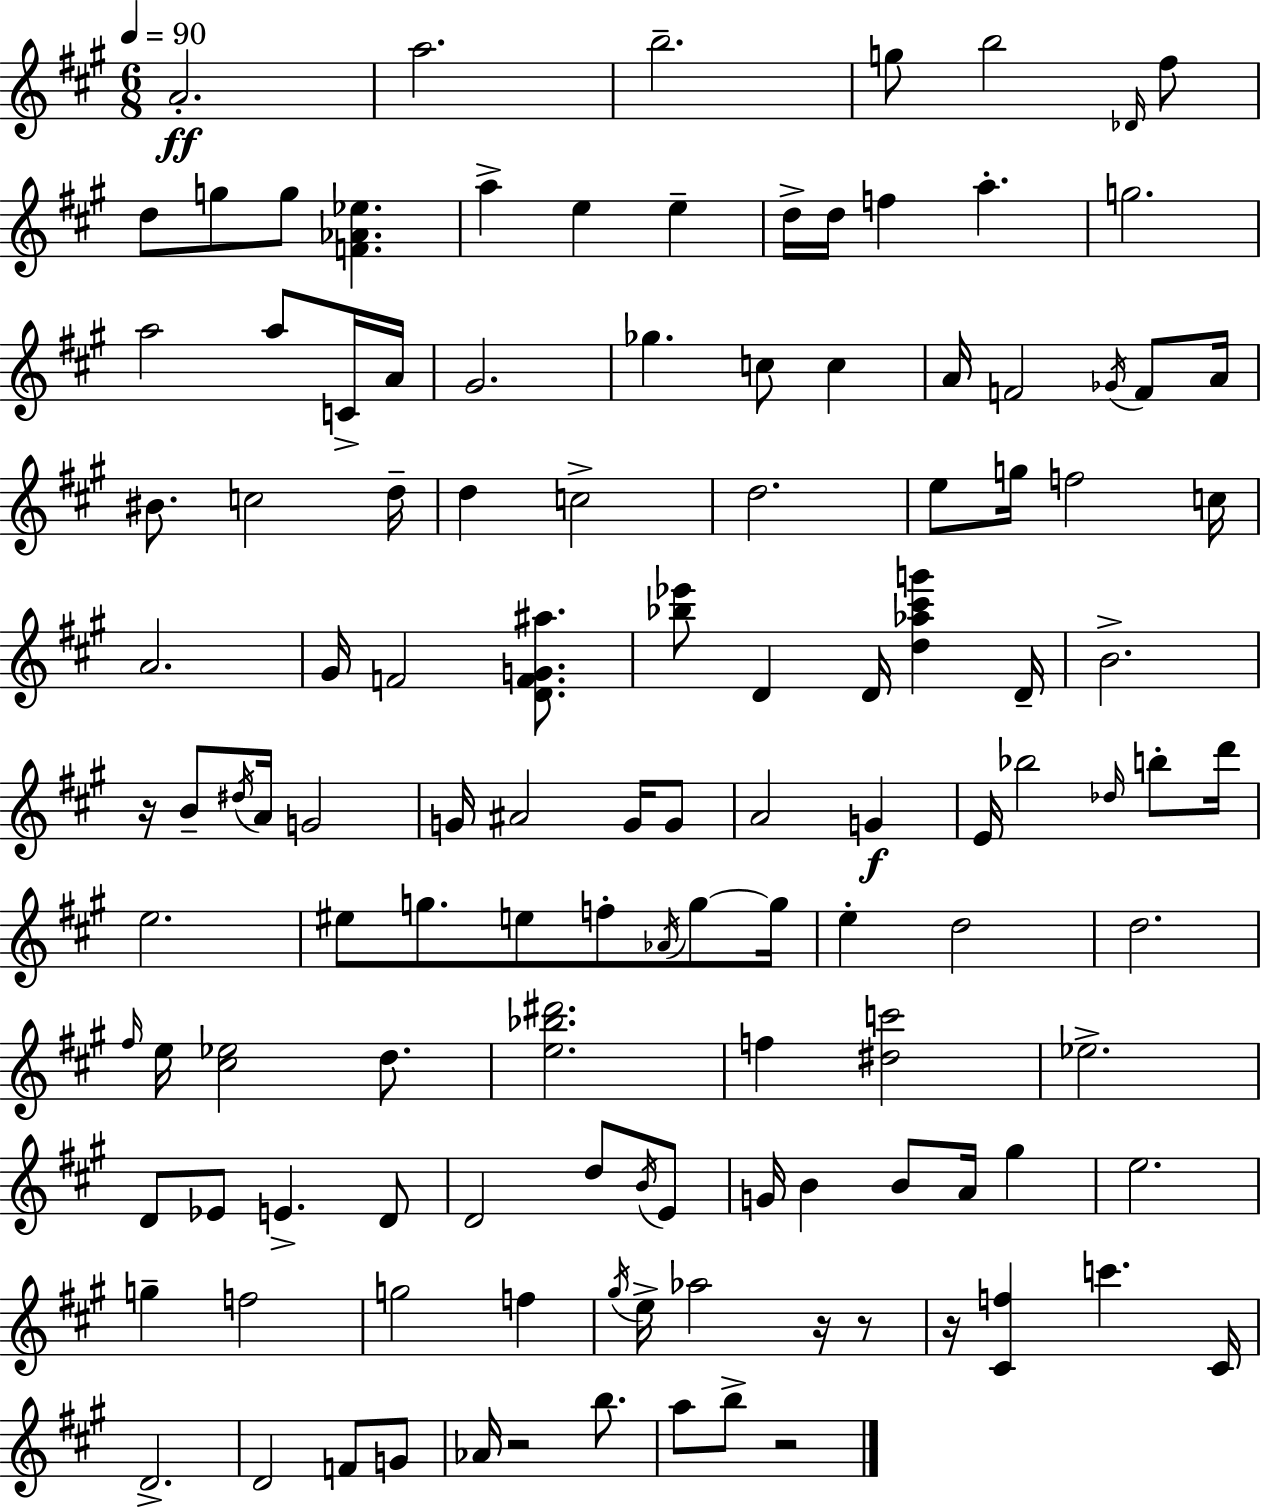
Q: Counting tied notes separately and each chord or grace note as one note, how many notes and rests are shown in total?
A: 124